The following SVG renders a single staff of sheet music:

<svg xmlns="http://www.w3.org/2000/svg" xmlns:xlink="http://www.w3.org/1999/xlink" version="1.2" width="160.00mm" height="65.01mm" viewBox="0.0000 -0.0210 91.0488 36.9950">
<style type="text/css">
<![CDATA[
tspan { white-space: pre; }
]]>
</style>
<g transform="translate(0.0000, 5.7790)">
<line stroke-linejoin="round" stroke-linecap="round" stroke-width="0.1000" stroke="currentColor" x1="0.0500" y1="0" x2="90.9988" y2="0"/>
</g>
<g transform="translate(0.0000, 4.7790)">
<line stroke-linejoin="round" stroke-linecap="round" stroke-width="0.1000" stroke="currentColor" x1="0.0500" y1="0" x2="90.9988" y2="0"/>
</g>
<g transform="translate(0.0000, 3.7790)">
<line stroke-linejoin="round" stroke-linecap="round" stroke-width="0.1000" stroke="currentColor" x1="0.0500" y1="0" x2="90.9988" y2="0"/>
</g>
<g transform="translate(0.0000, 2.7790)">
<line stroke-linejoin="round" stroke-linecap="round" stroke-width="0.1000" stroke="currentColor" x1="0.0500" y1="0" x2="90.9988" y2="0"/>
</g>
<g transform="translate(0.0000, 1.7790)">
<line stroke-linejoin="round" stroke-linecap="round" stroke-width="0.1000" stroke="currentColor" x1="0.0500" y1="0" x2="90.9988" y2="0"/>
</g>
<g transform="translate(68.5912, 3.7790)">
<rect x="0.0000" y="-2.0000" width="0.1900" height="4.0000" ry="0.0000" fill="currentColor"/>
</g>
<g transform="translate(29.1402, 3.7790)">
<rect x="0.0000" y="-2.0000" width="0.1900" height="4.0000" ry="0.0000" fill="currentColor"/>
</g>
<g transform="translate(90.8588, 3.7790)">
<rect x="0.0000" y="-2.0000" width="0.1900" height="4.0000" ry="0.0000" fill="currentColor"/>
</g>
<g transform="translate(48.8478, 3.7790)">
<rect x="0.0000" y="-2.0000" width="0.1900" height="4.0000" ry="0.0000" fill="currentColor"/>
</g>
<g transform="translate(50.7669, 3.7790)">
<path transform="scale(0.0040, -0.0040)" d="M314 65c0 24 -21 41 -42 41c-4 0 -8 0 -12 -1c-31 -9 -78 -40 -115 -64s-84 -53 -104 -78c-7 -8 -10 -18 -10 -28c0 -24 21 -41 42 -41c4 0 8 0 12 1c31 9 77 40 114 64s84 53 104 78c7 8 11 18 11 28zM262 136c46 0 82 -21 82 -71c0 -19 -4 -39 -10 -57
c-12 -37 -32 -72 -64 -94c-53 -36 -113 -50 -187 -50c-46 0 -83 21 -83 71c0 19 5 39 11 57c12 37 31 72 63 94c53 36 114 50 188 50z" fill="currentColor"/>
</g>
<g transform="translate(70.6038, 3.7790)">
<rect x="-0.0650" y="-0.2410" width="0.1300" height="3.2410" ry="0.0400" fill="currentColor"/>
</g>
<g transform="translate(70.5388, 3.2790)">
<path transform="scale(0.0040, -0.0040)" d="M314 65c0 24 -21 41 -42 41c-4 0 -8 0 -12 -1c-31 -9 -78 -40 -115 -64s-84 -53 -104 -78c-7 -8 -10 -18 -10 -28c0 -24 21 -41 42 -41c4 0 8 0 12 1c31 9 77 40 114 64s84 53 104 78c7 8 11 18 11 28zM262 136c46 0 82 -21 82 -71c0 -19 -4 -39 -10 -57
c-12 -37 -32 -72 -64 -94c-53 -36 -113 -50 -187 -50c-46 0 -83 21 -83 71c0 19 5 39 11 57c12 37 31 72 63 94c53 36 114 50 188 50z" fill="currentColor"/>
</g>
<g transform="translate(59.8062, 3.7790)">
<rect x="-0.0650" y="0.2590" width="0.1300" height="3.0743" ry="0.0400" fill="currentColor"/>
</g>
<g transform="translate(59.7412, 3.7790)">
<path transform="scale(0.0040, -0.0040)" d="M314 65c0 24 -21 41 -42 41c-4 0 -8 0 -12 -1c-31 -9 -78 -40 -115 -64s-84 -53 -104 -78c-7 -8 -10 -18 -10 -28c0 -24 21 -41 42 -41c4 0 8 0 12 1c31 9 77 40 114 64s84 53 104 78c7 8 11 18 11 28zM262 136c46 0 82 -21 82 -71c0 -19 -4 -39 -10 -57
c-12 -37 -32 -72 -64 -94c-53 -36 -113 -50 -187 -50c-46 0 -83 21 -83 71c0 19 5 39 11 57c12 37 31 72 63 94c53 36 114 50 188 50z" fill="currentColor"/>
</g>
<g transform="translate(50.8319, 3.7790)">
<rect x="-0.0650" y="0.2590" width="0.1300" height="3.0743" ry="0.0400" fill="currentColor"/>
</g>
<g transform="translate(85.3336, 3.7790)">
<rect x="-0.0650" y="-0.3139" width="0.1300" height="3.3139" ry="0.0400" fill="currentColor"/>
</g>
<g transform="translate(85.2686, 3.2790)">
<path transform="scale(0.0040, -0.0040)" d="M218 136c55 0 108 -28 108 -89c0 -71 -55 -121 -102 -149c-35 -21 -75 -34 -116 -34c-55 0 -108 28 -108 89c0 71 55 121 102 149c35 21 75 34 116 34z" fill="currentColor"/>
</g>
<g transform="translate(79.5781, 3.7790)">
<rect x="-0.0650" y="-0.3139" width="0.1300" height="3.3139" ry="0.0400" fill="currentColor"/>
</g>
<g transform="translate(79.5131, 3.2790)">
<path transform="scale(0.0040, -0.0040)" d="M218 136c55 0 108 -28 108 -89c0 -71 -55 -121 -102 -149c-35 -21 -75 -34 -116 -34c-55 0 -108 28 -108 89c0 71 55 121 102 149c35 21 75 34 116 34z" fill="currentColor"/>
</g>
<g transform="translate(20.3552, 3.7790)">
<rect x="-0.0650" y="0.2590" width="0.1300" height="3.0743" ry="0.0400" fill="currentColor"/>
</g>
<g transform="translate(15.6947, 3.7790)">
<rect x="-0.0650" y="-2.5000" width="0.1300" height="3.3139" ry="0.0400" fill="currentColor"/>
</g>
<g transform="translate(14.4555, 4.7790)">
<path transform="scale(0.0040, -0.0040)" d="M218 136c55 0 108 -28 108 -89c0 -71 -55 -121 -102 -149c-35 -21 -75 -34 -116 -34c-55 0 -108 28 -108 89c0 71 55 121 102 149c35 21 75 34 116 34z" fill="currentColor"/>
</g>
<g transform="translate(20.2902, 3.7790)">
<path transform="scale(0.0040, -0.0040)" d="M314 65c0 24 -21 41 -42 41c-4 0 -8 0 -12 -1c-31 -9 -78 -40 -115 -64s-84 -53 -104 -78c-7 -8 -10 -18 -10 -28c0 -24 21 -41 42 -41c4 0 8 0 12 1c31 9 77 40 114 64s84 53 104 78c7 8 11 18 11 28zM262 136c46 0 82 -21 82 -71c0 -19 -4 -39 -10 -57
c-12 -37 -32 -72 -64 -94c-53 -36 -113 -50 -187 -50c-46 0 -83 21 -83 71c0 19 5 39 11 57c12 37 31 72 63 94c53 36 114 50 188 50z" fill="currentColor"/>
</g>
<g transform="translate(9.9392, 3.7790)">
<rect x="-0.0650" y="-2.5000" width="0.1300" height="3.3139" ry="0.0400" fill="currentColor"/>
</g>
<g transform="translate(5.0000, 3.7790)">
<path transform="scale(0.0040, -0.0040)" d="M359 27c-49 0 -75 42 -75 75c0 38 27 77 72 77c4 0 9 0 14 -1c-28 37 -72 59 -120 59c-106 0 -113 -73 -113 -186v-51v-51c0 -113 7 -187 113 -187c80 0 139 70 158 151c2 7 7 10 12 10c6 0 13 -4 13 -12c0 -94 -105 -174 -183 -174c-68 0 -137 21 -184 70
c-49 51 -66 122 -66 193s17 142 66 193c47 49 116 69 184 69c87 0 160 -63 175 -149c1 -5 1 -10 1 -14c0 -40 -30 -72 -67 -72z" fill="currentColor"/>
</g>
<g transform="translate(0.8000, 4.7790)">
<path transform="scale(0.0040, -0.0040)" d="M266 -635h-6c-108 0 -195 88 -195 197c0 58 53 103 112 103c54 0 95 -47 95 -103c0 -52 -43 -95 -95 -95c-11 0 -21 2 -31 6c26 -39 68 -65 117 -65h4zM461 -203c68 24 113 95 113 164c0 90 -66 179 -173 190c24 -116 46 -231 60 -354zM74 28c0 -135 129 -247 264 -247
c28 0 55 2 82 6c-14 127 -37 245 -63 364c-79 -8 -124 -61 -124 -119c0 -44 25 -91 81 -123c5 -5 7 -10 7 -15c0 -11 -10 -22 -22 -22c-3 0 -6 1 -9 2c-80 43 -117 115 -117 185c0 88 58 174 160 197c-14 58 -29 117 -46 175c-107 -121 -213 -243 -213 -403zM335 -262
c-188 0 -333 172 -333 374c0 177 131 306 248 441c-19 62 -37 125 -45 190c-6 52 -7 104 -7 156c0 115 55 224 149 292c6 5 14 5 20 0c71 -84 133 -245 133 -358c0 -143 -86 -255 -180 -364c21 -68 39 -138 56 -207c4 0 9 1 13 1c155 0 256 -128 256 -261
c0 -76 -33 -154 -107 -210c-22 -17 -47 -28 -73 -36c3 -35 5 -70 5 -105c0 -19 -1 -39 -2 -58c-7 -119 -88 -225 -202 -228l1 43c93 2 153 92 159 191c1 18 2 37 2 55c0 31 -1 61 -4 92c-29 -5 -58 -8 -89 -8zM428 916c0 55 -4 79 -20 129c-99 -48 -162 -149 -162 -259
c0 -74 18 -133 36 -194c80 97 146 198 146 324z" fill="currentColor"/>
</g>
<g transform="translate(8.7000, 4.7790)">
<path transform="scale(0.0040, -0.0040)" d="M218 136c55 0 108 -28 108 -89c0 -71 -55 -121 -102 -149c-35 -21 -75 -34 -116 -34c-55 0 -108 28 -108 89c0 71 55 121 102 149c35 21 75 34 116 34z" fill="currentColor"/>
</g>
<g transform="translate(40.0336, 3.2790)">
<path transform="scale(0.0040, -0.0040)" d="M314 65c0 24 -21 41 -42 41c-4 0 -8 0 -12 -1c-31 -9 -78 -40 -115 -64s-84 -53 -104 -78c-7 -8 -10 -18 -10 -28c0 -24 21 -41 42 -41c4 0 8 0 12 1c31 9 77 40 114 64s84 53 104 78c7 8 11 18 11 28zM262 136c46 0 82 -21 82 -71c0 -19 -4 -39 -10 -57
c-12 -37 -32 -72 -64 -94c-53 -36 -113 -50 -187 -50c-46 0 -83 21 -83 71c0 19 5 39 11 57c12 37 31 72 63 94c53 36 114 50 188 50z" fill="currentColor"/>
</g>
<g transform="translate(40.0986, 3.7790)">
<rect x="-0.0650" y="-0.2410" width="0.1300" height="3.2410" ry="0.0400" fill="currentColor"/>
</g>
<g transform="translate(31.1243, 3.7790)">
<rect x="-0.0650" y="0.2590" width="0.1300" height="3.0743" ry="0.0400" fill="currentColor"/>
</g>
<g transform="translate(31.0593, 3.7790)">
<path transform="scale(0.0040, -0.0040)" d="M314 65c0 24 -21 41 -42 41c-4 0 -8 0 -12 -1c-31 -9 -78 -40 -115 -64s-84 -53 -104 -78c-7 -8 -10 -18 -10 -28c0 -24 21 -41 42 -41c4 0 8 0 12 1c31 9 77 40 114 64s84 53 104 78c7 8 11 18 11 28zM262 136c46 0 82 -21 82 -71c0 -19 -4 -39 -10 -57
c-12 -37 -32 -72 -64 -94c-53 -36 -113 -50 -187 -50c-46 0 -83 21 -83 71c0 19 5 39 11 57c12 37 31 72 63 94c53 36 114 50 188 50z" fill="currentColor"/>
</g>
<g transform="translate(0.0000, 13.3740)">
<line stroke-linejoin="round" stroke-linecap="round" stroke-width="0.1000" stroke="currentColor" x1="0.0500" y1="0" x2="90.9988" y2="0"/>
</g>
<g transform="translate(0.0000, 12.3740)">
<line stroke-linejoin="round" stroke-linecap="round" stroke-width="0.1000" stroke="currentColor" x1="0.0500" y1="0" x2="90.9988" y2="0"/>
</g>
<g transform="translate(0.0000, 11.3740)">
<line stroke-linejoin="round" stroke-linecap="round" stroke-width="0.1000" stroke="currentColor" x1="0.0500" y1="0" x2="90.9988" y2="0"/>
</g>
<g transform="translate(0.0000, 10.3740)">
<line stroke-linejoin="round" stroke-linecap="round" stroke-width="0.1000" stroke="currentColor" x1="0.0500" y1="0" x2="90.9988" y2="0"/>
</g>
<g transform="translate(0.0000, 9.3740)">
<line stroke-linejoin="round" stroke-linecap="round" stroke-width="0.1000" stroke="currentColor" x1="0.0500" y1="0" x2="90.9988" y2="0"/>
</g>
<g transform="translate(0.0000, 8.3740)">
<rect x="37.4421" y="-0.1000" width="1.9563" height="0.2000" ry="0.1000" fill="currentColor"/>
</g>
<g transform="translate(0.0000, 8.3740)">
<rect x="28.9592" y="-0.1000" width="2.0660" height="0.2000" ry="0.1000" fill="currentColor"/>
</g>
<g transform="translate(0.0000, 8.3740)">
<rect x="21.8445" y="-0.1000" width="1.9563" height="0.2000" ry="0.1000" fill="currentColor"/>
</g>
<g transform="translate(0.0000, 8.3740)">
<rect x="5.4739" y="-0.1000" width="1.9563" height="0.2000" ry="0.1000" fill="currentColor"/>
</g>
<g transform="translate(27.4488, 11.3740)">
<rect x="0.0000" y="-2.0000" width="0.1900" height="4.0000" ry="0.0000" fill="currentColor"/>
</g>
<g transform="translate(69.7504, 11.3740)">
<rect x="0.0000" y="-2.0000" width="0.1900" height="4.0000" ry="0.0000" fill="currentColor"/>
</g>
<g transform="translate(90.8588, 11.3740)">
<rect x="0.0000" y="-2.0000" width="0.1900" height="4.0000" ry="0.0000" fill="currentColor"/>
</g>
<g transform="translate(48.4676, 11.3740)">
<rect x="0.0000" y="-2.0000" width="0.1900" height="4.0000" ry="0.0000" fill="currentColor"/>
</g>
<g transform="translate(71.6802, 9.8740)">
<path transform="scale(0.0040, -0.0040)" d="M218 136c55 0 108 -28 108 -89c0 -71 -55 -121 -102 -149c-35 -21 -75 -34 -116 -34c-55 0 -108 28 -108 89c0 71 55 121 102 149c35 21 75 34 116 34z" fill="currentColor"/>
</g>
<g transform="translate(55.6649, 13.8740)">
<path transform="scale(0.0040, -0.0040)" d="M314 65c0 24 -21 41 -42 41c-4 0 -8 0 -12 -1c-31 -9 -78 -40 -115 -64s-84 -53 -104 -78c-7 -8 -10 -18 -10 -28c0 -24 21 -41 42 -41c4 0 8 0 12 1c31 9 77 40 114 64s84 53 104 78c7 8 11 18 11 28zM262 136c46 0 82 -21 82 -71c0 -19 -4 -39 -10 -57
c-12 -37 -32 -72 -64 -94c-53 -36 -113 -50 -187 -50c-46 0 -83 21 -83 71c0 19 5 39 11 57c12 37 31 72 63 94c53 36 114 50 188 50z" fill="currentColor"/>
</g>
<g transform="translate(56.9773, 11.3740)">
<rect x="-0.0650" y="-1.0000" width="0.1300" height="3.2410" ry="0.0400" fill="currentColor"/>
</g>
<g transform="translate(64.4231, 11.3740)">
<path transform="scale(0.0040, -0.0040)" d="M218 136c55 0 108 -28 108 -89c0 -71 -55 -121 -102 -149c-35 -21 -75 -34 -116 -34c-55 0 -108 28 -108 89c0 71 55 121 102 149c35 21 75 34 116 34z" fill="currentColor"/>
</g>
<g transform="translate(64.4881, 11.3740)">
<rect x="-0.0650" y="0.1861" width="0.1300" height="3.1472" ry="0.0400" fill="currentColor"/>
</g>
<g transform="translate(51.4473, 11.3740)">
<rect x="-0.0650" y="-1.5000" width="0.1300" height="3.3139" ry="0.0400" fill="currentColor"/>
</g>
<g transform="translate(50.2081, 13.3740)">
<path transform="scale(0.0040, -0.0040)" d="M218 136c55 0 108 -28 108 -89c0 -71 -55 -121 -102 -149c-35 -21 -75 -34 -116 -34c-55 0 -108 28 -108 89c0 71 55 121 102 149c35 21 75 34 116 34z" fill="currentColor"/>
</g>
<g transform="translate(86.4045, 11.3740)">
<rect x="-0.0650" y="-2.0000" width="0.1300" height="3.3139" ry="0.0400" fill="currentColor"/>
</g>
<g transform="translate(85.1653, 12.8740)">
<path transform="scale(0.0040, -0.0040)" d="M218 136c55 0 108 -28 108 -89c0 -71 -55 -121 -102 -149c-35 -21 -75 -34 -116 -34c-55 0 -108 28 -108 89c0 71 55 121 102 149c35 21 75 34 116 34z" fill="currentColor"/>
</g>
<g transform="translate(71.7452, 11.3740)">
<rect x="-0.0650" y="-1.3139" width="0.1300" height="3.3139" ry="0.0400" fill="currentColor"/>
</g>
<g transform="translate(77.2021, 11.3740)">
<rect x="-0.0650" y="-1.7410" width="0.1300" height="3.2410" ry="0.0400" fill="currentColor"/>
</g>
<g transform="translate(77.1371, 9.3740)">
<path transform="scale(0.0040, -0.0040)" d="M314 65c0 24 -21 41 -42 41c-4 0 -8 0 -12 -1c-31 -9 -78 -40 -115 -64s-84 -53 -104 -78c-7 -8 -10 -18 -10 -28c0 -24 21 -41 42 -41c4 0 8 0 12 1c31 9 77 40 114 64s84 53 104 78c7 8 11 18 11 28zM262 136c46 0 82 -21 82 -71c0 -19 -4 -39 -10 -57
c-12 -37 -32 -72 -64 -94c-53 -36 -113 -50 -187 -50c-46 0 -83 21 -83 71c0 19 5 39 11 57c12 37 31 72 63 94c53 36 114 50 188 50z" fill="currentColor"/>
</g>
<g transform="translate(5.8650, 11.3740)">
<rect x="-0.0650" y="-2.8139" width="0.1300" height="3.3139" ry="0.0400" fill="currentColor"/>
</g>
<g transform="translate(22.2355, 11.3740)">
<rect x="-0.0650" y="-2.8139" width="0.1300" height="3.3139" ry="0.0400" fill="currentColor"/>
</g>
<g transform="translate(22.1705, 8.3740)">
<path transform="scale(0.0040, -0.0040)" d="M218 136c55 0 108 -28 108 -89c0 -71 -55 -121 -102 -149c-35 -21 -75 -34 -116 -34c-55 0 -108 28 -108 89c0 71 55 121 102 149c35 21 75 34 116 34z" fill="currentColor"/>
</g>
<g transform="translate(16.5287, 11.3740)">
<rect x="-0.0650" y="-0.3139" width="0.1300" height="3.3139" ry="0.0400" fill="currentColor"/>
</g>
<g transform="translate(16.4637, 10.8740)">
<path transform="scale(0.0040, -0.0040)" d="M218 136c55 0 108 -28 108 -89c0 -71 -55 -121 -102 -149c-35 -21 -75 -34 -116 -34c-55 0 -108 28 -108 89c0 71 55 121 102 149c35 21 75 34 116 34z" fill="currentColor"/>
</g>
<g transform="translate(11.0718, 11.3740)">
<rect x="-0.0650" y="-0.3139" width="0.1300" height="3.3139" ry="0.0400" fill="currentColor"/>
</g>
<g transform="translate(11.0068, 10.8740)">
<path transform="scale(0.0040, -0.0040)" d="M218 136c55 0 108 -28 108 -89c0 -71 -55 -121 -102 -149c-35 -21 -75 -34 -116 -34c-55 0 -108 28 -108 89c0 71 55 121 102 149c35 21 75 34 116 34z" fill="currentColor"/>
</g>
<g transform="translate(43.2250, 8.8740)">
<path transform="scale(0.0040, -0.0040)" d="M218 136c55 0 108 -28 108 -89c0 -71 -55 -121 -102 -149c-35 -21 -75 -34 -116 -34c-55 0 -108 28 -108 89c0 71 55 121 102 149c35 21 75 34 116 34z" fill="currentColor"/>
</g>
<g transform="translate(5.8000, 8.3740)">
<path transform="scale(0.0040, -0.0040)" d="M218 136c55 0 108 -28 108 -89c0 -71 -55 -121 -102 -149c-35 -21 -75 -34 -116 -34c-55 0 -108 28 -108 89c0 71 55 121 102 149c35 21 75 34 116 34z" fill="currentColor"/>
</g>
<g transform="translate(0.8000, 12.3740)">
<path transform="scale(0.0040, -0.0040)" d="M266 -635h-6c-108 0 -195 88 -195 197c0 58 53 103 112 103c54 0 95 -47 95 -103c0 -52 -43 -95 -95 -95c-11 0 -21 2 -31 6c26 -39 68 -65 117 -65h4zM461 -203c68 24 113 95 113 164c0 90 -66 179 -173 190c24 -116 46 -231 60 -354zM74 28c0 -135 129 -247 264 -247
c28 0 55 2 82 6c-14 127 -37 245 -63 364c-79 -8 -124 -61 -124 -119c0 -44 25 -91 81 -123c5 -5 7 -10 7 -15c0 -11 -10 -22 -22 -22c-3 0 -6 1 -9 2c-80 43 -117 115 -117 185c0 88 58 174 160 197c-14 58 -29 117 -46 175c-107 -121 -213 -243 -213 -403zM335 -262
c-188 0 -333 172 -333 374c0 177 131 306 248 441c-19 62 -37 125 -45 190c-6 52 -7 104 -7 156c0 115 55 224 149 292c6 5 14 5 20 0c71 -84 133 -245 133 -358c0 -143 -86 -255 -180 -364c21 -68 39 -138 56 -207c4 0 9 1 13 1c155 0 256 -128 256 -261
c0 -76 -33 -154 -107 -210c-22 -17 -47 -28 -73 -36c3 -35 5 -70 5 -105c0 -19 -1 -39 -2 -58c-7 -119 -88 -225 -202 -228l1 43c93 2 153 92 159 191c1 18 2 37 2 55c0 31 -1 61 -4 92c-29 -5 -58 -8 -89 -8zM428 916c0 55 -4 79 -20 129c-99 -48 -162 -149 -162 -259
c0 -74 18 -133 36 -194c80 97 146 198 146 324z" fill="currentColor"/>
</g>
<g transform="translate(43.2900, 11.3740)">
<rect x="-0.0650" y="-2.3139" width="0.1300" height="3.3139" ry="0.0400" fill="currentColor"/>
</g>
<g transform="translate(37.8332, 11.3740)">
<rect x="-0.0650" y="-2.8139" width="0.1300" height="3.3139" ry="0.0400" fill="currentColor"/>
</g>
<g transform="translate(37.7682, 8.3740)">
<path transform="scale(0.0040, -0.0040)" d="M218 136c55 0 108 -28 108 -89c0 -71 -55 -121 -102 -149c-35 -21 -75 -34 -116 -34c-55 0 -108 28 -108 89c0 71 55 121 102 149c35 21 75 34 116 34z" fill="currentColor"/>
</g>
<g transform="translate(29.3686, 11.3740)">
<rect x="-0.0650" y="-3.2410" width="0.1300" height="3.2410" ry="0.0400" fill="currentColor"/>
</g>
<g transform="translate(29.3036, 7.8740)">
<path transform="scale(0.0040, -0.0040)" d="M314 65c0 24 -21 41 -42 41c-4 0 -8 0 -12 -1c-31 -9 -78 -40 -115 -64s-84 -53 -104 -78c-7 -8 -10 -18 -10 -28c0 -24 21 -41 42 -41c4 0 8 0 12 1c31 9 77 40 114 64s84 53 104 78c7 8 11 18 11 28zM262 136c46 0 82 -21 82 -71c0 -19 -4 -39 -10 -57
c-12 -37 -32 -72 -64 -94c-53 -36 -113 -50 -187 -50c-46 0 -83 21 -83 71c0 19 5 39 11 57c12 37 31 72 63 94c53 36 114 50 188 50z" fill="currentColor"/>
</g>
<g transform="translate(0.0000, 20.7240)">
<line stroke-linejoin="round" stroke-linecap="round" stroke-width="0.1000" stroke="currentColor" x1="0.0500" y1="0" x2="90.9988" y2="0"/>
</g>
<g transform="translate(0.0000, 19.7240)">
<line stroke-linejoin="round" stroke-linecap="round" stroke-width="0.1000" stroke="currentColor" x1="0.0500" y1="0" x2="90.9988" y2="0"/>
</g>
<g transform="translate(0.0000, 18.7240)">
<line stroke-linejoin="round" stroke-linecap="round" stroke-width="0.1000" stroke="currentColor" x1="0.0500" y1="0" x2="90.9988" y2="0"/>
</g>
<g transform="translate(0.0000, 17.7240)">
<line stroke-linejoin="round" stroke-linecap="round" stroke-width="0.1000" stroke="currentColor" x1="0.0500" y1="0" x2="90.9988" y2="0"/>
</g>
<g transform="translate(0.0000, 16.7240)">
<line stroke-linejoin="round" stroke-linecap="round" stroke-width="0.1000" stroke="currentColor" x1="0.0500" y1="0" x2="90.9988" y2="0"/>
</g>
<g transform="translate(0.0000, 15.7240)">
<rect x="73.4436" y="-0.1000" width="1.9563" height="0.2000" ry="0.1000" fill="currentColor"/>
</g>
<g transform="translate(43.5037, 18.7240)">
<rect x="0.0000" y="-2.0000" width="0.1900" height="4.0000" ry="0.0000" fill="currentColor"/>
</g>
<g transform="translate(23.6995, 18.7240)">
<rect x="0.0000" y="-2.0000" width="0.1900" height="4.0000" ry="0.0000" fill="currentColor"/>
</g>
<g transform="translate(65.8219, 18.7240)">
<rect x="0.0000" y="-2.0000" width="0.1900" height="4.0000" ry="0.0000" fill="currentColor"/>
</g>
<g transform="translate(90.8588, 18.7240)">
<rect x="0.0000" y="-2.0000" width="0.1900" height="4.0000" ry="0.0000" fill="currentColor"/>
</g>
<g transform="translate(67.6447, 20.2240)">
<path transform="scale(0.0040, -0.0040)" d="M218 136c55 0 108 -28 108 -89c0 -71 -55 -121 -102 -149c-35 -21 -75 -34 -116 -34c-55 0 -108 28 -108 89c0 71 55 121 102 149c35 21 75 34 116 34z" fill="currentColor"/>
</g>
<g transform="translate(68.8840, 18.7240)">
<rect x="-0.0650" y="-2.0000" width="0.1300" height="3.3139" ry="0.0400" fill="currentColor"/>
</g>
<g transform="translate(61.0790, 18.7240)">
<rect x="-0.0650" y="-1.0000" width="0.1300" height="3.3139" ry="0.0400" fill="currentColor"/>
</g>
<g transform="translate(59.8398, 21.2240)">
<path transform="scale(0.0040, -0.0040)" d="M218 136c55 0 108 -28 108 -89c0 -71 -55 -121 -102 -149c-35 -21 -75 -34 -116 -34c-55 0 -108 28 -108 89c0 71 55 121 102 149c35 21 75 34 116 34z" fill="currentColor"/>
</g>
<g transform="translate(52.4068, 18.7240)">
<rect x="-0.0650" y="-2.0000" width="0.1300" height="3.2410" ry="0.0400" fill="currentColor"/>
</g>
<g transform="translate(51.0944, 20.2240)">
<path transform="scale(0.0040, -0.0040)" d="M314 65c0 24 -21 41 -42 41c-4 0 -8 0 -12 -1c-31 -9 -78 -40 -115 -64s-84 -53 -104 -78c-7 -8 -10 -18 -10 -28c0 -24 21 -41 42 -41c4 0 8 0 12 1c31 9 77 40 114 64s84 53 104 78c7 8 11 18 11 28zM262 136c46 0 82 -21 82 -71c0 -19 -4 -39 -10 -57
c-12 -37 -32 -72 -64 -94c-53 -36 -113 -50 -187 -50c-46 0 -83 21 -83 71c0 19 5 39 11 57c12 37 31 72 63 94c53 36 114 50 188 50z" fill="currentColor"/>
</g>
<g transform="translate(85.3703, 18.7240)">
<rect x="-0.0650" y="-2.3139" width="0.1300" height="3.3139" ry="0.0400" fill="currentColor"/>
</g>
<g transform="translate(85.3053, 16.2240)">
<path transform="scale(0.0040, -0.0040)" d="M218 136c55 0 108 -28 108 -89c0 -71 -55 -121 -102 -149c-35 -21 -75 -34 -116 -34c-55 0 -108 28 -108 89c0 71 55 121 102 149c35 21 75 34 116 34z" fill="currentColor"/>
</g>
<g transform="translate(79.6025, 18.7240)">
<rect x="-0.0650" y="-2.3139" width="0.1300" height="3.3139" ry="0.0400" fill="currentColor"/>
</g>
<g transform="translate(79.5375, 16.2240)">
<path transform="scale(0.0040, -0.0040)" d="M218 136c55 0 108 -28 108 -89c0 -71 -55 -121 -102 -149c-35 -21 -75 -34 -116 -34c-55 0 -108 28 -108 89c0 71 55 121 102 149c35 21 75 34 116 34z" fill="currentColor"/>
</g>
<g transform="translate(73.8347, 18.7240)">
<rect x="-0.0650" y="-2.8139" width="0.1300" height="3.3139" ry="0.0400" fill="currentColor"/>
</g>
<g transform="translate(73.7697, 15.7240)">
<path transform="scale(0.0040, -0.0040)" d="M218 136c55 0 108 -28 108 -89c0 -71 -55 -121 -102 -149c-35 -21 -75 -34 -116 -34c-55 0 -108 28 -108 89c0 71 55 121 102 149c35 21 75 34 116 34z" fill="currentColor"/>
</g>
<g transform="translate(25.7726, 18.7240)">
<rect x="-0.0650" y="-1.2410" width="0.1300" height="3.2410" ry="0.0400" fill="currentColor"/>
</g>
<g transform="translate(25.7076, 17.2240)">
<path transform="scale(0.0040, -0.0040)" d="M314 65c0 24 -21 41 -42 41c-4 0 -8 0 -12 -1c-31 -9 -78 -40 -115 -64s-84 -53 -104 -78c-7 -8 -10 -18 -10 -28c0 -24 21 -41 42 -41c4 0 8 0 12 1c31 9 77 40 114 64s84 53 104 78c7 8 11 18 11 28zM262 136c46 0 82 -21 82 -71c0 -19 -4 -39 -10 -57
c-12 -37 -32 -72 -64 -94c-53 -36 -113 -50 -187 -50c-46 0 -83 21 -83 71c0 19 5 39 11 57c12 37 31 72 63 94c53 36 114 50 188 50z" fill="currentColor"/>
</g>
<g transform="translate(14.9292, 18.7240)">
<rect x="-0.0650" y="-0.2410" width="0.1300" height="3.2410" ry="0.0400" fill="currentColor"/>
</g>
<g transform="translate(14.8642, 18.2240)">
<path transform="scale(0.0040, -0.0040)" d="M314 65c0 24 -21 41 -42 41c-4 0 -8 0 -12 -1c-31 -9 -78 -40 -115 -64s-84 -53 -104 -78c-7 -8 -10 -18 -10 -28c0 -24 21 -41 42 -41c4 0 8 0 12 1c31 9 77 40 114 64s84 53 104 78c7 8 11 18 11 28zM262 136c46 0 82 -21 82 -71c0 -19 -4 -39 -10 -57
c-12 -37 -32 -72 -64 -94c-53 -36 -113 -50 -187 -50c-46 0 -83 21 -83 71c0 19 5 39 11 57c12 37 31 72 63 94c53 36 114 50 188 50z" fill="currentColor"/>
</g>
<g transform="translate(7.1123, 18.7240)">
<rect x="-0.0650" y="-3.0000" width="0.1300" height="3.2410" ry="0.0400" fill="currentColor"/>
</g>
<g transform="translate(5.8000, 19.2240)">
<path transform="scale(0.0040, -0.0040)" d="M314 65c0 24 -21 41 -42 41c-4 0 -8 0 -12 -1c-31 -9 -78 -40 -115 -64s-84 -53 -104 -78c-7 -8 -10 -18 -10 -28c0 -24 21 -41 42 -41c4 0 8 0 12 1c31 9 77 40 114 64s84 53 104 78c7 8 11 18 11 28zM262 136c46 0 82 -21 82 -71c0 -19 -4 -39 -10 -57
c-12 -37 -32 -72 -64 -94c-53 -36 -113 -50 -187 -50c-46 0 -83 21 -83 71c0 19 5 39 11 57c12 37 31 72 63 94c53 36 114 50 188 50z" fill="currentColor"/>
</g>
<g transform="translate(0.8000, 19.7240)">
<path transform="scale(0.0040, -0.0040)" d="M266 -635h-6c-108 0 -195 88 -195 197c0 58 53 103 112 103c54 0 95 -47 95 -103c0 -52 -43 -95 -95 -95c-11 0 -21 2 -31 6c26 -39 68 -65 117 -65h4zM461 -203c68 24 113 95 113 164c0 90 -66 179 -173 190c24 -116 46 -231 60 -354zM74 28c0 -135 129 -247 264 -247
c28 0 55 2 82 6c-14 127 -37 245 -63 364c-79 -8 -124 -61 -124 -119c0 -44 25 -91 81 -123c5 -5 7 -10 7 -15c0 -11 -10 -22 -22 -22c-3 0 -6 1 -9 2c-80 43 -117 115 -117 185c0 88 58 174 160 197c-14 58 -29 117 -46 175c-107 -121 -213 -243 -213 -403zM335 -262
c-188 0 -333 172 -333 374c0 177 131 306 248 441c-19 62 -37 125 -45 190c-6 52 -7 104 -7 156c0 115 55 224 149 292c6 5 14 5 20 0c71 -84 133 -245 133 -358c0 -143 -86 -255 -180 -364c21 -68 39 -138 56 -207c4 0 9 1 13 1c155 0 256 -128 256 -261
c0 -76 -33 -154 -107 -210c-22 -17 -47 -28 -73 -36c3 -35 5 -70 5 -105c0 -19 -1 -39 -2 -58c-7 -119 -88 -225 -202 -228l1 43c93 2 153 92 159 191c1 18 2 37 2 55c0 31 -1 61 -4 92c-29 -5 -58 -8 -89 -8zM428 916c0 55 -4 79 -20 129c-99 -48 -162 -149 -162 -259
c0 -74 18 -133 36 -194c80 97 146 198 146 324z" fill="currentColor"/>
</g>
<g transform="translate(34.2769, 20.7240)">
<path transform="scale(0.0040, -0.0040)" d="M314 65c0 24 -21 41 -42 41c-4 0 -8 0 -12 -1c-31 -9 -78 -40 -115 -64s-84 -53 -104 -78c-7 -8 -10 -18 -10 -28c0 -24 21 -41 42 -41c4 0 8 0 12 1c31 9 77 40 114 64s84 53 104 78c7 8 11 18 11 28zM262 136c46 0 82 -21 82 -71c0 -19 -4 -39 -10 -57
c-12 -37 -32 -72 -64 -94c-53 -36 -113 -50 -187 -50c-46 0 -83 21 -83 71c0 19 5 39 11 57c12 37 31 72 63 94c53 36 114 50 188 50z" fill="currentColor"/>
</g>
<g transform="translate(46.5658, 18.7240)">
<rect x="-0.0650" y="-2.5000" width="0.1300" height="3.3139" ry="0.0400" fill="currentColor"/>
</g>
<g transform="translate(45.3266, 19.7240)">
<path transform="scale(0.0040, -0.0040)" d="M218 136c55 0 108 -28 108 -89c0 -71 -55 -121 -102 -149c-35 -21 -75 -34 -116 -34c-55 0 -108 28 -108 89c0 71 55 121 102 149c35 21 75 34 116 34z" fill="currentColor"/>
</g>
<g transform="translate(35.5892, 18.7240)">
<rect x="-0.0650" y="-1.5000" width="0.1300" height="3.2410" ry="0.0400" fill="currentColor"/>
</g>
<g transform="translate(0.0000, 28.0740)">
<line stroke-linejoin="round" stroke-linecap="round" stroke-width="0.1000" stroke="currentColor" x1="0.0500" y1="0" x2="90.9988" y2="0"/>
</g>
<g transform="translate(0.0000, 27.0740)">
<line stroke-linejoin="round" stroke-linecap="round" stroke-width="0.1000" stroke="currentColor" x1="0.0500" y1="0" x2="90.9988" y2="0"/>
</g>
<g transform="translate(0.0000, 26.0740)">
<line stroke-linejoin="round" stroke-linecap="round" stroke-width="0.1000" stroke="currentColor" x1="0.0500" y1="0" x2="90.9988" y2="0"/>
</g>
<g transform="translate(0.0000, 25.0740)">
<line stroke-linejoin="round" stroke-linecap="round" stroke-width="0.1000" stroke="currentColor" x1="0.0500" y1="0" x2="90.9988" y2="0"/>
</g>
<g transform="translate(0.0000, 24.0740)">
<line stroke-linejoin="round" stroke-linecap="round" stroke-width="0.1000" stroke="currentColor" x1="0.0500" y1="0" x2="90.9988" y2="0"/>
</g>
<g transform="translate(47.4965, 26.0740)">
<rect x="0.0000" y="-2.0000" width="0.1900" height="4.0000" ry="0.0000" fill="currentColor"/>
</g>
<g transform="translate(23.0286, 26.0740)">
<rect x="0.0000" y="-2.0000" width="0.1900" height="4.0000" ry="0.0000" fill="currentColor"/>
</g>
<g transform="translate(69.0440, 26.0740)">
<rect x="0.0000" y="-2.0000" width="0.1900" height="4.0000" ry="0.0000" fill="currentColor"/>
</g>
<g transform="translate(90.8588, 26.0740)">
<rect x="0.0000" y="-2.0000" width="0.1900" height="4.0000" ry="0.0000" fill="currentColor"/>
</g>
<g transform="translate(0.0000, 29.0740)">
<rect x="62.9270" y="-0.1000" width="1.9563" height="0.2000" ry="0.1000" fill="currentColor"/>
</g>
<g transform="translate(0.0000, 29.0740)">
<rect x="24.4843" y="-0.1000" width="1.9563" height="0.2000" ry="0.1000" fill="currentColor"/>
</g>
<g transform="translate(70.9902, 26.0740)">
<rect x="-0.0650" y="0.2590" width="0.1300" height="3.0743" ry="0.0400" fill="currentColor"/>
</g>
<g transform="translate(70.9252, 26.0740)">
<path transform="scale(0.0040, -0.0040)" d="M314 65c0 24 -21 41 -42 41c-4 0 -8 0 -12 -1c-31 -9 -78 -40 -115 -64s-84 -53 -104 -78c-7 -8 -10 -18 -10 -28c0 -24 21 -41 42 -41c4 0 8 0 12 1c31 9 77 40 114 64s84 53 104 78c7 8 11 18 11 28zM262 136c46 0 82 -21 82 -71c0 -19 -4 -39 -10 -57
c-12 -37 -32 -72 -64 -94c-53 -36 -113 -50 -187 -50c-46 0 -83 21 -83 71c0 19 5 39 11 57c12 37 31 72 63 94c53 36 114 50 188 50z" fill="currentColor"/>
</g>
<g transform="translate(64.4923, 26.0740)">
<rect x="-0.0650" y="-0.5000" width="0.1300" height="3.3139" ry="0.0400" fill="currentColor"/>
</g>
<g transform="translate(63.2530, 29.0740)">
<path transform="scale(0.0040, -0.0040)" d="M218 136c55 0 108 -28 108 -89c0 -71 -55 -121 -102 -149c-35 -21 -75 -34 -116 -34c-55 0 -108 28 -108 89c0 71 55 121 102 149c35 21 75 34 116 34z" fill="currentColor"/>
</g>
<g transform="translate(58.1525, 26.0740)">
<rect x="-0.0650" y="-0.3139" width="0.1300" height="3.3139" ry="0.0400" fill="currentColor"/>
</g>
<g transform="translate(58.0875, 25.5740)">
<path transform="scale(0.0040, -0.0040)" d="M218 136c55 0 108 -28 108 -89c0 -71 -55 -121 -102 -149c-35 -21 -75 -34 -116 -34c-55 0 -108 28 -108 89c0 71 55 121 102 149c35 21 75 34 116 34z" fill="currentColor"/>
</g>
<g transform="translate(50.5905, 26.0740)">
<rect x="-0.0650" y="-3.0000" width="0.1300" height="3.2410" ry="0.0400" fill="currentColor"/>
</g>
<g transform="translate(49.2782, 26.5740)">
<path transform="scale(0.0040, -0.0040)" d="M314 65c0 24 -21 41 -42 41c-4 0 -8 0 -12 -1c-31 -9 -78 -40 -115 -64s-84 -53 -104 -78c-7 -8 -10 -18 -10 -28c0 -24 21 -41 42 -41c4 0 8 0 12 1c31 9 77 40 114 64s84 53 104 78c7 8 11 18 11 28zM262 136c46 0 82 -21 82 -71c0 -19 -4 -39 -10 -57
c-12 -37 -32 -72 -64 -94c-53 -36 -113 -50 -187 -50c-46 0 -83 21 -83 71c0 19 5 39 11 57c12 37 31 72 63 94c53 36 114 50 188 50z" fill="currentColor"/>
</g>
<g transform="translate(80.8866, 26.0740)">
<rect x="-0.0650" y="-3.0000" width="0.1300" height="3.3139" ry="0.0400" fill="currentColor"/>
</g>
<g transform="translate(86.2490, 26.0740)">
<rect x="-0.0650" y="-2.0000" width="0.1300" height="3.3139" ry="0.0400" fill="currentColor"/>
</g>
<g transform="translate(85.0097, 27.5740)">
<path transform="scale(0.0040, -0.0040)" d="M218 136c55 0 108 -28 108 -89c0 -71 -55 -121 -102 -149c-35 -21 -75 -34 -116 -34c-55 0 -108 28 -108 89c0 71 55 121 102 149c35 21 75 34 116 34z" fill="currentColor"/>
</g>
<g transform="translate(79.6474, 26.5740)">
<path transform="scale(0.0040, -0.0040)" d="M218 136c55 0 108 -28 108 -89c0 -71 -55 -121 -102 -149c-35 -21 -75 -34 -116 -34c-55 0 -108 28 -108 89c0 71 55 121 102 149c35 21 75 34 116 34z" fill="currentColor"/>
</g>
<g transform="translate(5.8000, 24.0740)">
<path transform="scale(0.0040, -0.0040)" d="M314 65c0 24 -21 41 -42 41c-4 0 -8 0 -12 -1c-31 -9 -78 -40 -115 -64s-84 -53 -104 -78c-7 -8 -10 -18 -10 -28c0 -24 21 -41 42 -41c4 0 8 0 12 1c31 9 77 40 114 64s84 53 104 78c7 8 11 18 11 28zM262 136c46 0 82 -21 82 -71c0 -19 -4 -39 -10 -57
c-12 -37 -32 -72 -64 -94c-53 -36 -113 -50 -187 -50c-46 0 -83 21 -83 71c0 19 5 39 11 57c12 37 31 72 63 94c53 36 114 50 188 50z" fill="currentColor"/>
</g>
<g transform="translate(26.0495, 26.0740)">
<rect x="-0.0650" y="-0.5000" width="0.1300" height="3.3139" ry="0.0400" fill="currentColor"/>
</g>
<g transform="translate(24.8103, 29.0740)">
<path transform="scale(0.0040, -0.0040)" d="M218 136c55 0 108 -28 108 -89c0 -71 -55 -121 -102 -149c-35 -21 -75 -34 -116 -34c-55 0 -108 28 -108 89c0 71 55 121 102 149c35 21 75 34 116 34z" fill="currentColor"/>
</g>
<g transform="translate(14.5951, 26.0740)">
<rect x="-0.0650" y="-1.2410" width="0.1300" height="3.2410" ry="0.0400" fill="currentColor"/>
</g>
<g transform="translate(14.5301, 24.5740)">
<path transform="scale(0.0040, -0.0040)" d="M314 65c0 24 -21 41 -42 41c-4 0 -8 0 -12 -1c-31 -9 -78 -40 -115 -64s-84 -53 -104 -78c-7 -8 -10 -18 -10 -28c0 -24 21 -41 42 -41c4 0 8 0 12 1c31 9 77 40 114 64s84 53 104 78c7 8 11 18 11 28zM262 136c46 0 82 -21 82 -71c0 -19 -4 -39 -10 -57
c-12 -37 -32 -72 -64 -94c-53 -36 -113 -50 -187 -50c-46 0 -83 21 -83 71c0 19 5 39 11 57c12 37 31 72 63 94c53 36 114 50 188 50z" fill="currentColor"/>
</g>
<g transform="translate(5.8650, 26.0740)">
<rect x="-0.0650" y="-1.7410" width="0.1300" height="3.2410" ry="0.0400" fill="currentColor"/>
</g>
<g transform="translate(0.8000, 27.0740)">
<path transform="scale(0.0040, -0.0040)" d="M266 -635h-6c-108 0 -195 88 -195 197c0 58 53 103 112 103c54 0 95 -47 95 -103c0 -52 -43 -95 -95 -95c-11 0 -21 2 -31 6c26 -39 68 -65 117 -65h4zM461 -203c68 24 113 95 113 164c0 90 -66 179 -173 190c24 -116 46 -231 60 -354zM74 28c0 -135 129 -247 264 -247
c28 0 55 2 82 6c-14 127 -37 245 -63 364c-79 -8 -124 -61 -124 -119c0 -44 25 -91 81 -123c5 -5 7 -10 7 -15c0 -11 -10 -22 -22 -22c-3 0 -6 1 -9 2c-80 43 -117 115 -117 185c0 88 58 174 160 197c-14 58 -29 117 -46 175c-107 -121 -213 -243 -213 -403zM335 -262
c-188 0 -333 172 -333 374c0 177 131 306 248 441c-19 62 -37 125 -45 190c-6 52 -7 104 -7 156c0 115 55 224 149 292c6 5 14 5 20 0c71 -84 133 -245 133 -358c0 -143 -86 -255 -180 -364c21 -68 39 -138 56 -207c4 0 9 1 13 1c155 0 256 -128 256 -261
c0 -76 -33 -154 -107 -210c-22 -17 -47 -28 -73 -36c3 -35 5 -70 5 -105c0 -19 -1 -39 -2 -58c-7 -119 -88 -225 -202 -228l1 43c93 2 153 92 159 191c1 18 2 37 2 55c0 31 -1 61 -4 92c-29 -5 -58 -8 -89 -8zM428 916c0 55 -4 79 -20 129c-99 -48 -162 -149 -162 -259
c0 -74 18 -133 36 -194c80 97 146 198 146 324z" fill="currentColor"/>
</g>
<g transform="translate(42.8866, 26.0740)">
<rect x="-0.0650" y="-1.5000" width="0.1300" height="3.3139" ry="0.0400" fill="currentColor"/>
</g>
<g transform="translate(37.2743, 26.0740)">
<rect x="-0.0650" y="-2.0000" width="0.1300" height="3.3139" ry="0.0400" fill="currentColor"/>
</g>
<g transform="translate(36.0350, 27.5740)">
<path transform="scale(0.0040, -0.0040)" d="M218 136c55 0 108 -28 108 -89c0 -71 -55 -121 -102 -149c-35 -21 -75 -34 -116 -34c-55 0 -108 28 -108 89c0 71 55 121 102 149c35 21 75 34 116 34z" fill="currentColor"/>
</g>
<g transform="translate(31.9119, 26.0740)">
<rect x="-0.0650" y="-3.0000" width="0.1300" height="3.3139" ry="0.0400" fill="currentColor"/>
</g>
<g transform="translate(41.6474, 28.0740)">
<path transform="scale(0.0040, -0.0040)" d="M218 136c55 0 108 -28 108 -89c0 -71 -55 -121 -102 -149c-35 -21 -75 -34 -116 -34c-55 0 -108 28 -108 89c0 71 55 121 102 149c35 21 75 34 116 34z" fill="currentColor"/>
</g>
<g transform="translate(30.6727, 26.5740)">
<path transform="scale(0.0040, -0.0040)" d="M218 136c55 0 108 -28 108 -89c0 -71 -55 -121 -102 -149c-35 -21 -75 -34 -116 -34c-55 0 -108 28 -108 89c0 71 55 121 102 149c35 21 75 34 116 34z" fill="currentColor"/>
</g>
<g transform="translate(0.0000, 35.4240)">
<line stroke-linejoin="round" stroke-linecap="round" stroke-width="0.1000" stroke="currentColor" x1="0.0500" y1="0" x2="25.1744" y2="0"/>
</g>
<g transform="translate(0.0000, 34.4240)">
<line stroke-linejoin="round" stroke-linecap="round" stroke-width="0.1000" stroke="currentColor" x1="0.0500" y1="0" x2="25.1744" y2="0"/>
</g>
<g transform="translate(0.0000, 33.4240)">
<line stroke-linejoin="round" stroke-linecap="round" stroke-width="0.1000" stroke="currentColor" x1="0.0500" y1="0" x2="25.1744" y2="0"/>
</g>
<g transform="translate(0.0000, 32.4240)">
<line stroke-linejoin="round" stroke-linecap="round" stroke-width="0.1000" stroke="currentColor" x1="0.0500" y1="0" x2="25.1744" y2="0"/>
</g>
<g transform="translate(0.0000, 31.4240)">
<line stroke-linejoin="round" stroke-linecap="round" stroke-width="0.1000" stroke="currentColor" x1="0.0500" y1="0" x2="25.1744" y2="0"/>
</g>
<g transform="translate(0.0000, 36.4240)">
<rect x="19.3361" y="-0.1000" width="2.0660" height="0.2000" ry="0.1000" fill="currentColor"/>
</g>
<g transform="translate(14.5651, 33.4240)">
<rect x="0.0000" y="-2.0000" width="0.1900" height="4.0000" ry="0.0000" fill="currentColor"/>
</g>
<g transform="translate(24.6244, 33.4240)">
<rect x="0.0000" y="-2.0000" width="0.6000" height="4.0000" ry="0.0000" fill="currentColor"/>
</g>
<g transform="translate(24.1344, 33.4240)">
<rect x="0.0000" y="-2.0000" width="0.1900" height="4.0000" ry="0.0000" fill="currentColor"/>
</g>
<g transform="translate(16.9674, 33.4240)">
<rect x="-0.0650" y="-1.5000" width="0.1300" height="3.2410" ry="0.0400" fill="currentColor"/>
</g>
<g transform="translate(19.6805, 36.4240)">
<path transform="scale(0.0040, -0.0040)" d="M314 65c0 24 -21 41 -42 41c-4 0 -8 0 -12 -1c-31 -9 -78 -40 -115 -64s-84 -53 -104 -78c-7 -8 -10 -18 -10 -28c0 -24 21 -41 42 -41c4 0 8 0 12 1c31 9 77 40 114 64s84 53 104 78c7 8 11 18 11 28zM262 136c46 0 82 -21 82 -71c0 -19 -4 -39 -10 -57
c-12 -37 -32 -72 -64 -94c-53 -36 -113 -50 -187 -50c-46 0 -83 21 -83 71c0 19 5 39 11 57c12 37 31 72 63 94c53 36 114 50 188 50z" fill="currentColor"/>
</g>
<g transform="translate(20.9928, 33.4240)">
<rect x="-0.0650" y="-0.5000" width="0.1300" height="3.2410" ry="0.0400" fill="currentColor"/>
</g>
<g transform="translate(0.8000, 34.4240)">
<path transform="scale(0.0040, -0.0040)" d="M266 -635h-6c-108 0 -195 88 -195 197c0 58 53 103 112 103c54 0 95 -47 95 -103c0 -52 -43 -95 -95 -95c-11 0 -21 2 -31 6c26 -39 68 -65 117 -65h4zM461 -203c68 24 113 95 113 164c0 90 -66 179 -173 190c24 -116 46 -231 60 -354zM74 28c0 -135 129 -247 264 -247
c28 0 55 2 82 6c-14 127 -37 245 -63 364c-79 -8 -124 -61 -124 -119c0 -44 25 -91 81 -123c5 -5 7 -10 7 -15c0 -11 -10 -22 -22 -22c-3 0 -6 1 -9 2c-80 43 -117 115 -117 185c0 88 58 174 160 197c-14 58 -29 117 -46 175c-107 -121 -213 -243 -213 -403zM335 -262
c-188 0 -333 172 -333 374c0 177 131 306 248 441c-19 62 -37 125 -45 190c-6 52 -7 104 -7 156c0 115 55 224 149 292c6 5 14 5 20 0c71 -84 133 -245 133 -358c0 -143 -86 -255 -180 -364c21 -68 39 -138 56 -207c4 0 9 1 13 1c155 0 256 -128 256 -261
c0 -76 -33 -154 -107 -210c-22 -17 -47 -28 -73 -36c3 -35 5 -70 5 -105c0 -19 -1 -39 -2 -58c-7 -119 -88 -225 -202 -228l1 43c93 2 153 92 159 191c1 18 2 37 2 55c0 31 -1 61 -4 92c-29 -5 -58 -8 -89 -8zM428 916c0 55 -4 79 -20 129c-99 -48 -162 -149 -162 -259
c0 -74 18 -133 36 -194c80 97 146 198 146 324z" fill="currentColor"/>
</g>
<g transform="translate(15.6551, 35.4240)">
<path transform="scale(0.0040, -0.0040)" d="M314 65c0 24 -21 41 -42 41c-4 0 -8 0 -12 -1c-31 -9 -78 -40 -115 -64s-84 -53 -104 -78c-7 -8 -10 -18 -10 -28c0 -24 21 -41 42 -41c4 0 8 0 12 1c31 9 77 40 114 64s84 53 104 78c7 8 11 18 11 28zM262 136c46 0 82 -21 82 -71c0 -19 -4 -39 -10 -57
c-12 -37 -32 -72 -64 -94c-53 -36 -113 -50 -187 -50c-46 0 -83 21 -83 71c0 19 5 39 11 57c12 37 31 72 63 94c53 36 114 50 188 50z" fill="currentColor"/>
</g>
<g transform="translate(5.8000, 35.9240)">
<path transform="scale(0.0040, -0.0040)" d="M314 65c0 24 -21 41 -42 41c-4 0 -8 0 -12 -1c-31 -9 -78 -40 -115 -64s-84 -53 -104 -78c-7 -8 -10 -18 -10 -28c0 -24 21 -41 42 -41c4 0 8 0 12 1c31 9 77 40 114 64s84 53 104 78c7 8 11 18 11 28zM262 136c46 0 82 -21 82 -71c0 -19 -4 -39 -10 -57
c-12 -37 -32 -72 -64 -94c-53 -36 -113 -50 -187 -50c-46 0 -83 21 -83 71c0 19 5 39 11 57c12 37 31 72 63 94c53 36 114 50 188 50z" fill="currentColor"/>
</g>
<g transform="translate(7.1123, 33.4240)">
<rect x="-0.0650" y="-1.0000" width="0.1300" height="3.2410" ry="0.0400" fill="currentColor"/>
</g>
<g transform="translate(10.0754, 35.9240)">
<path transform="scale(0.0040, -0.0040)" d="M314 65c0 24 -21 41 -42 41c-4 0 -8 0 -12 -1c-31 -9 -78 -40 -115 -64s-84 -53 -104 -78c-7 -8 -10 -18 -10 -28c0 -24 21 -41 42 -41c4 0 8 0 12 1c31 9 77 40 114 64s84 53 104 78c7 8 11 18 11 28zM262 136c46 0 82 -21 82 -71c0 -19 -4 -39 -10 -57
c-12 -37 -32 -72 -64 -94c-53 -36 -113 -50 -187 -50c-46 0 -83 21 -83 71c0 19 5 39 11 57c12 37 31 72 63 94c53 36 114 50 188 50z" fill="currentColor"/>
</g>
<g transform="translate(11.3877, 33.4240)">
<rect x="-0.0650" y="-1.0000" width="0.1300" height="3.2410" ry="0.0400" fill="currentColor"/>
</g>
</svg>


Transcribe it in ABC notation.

X:1
T:
M:C
L:1/8
K:C
G2 G2 B4 | B4 c4 | B4 B4 | c4 c2 c2 |
a2 c2 c2 a2 | b4 a2 g2 | E2 D4 B2 | e2 f4 F2 |
A4 c4 | e4 E4 | G2 F4 D2 | F2 a2 g2 g2 |
f4 e4 | C2 A2 F2 E2 | A4 c2 C2 | B4 A2 F2 |
D4 D4 | E4 C4 |]